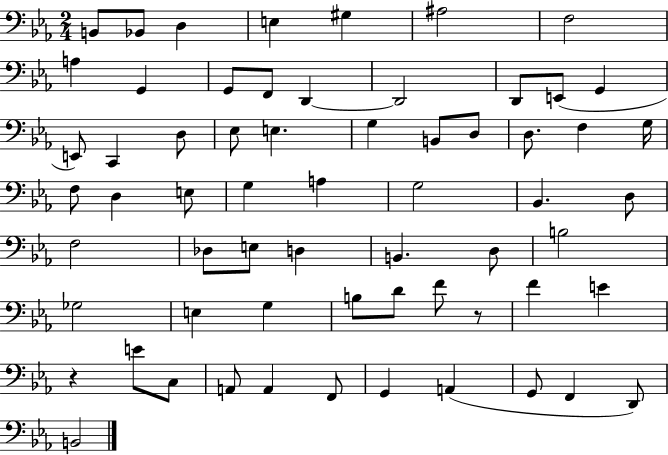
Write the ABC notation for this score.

X:1
T:
M:2/4
L:1/8
K:Eb clef=bass
=B,, _B,, D,2 | =E,2 ^G,2 | ^A,4 | F,4 |
=A,2 G,,2 | G,, F,, D,,2- | D,,4 | D,, (=E,, G,,2 |
=E,,) C,,2 D, | E, =E,3 | G,2 =B,, D, | D,3/2 F,2 G,/2 |
F, D,2 =E, | G,2 =A,2 | G,4 | B,,3 D, |
F,4 | _D, =E, =D,2 | =B,,3 D, | =B,4 |
_G,4 | =E,2 G,2 | =B, D F z | F2 =E2 |
z2 =E C, | =A,, =A,,2 F,, | G,,2 (=A,,2 | G,, F,,2 D,,) |
=B,,4 |]